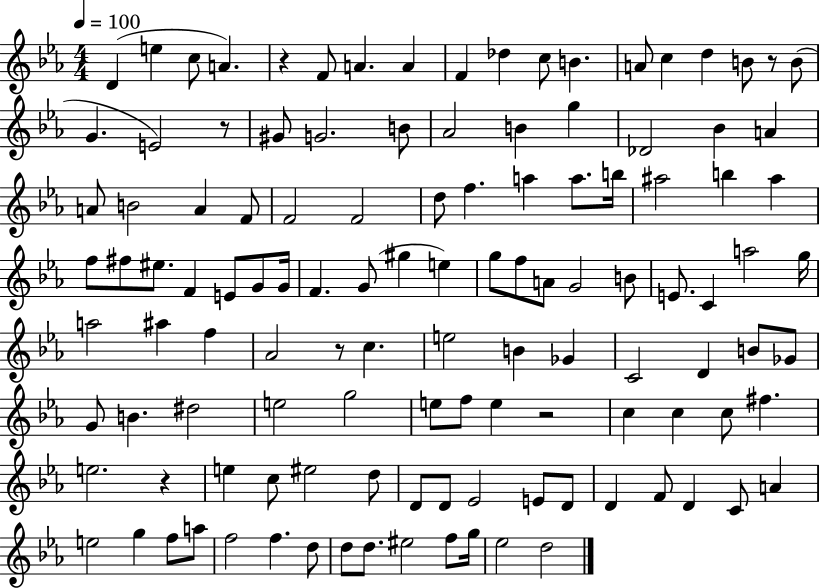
X:1
T:
M:4/4
L:1/8
Q:1/4=100
K:Eb
(D2 =e2 c =A3) | z2 F =A3 =A2 | F2 _d2 c =B3 | =A c2 d2 =B z (=B |
G3 =E4) z | ^G =G6 =B | A4 =B2 g2 | _D4 B2 =A2 |
=A =B4 =A2 F | F4 F4 | d f3 =a2 =a3/2 =b/2 | ^a4 =b2 ^a2 |
f ^f ^e3/2 =F2 =E G G/2 | F3 (G ^g2 =e2) | g f =A G4 =B | =E3/2 C2 =a4 g/2 |
=a4 ^a2 f2 | A4 z c3 | =e4 =B2 _G2 | C4 D2 =B _G |
G =B3 ^d4 | =e4 g4 | =e f =e2 z4 | c2 c2 c ^f3 |
=e6 z2 | =e2 c ^e4 d | D D E4 =E D | D2 F D2 C =A2 |
=e4 g2 f =a | f4 f3 d | d d3/2 ^e4 f g/2 | e4 d4 |]